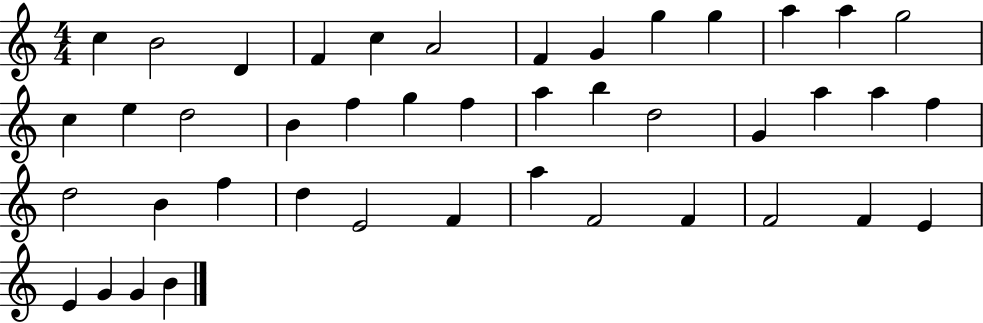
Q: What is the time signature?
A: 4/4